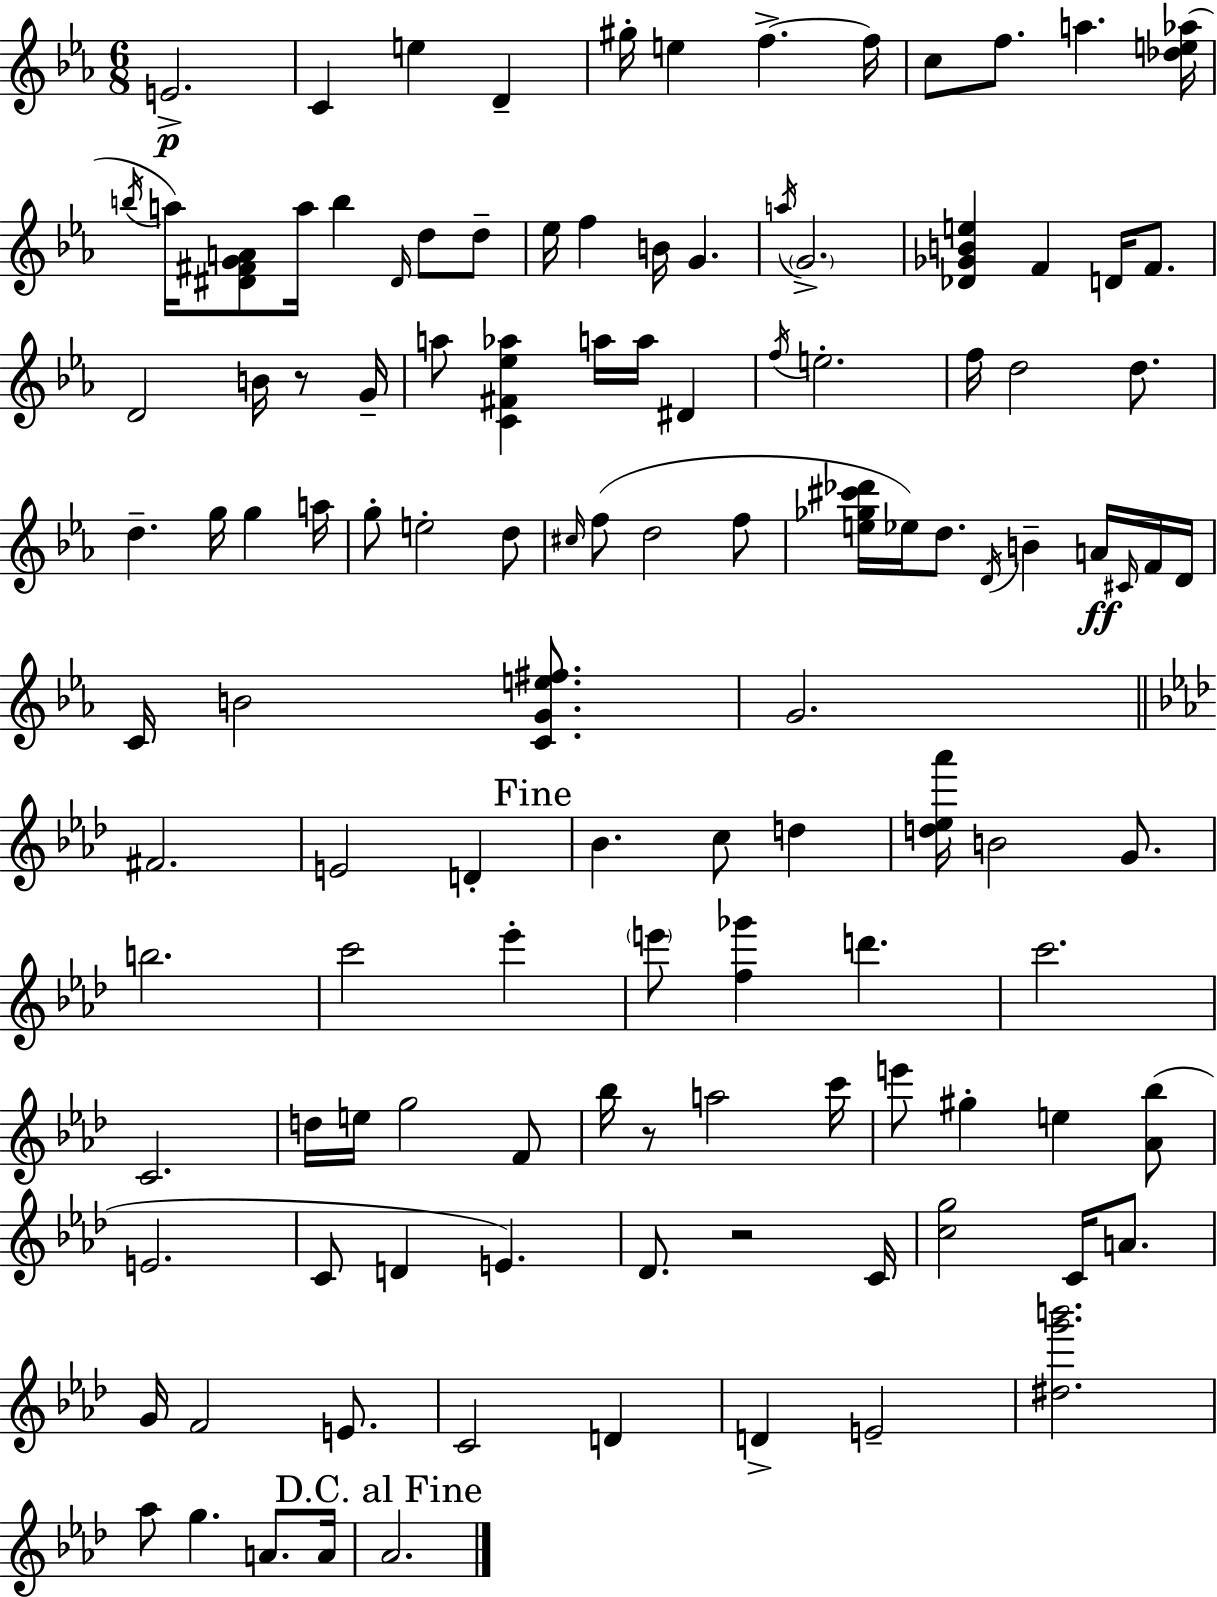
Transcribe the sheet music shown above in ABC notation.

X:1
T:
M:6/8
L:1/8
K:Cm
!p!!accent!=E6 | C2 =e2 !tenuto!D2 | .^g/2 =e2 !accent!f3- f/2 | c f3/2 =a3 ([_d=e_a]/2 |
{/=b/2} =a/2) [^D^FG=A] =a/2 =b2 {^D/2} =d !tenuto!=d | e/2 f2 =B/2 G3 | {/=a/2} !accent!G6 | [_D_G=B=e]2 F2 =D/2 F3/2 |
D4 =B/2 z !tenuto!G/2 | =a [C^Fe_a]2 =a/2 =a/2 ^D2 | {/f/2} .=e6 | f/2 d4 d3/2 |
!tenuto!d3 g/2 g2 =a/2 | .g .=e4 d | {^c/2} (f d4 f | [=e_g^c'_d']/2 _e/2) =d3/2 {/=D/2} !tenuto!=B2 !ff!=A/2 {^C/2} F/2 =D/2 |
C/2 =B4 [CG=e^f]3/2 | G6 ||
K:Ab
^F6 | =E4 .=D2 "^Fine"| B3 c =d2 | [=dea']/2 =B4 G3/2 |
=b6 | c'4 .e'2 | =e' [f_g']2 =d'3 | c'6 |
C6 | =d/2 =e/2 g4 F | b/2 z =a4 c'/2 | =e' .^g2 =e2 ([Ab] |
=E6 | C =D2 =E3) | D3/2 z4 C/2 | [cg]4 C/2 =A3/2 |
G/2 F4 =E3/2 | C4 =D2 | !accent!=D2 !tenuto!=E4 | [^dg'=b']6 |
a g3 =A3/2 =A/2 | A6 "^D.C. al Fine"|]